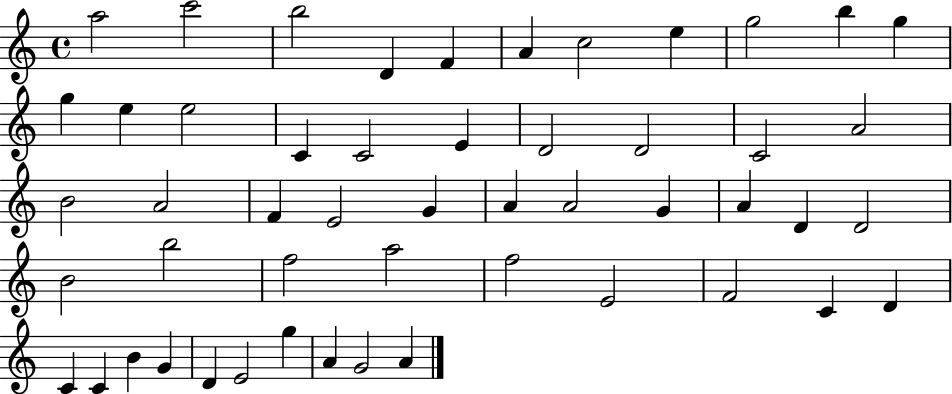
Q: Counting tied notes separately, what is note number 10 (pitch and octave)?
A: B5